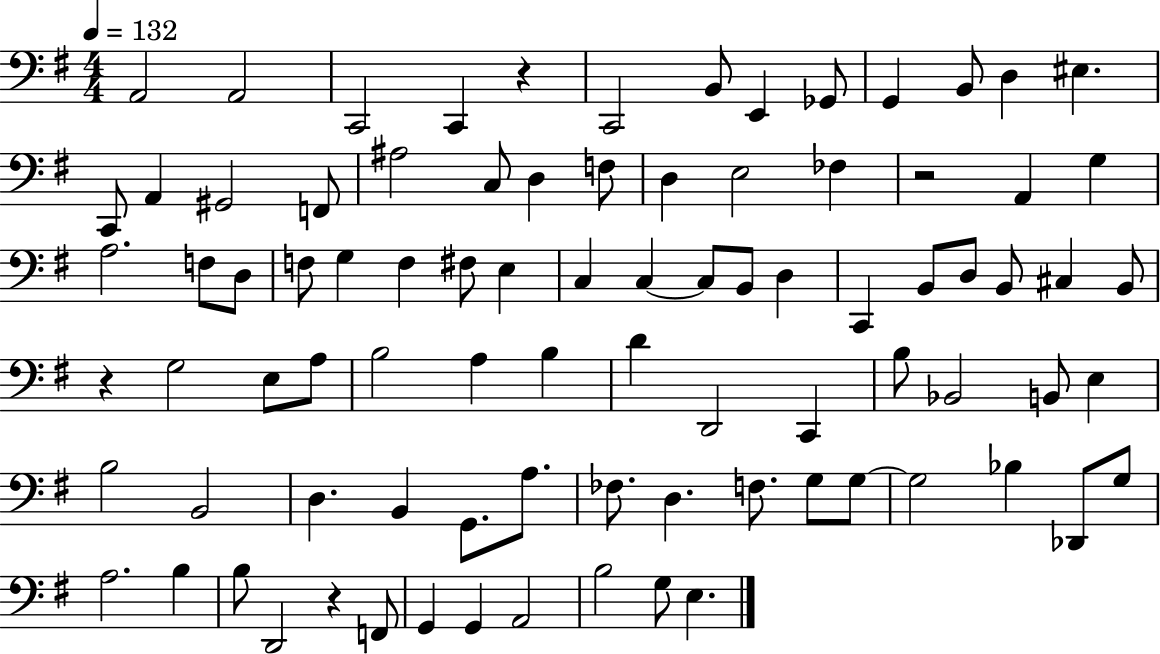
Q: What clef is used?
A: bass